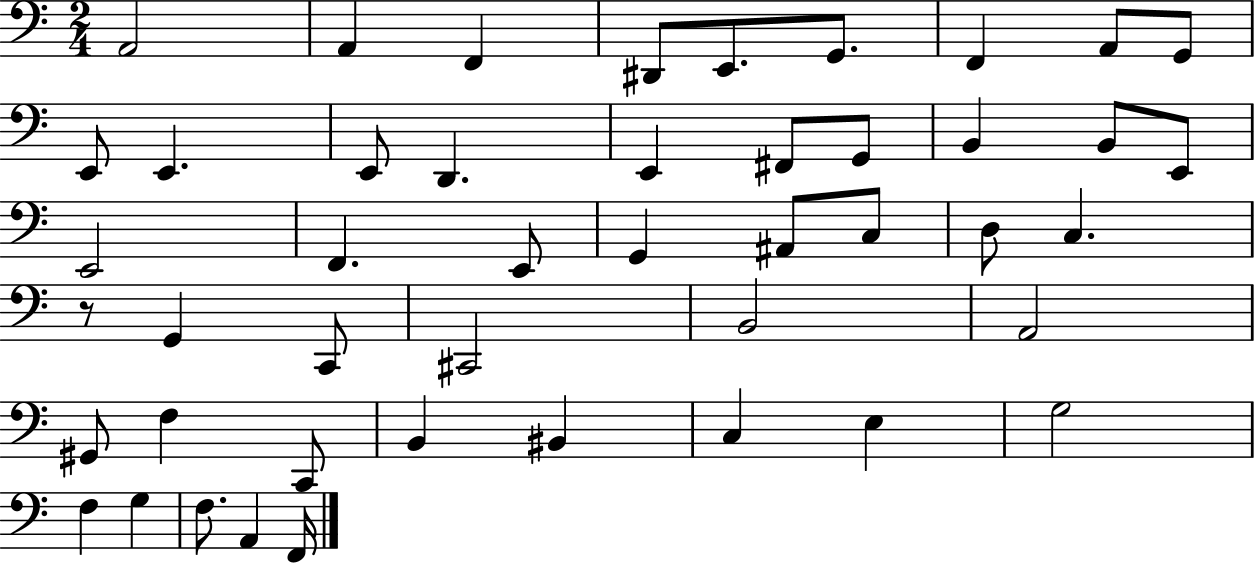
A2/h A2/q F2/q D#2/e E2/e. G2/e. F2/q A2/e G2/e E2/e E2/q. E2/e D2/q. E2/q F#2/e G2/e B2/q B2/e E2/e E2/h F2/q. E2/e G2/q A#2/e C3/e D3/e C3/q. R/e G2/q C2/e C#2/h B2/h A2/h G#2/e F3/q C2/e B2/q B#2/q C3/q E3/q G3/h F3/q G3/q F3/e. A2/q F2/s